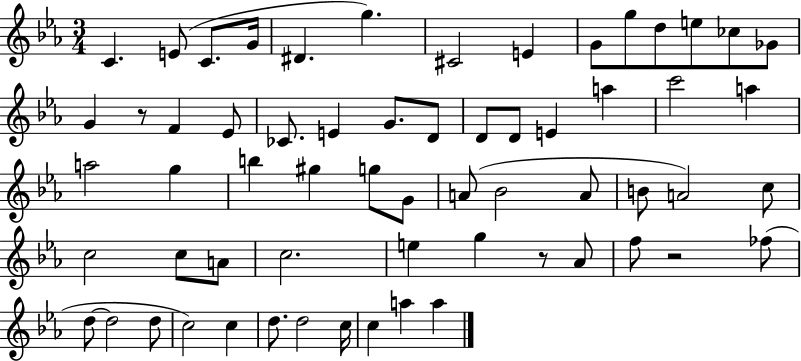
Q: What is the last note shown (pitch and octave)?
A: A5